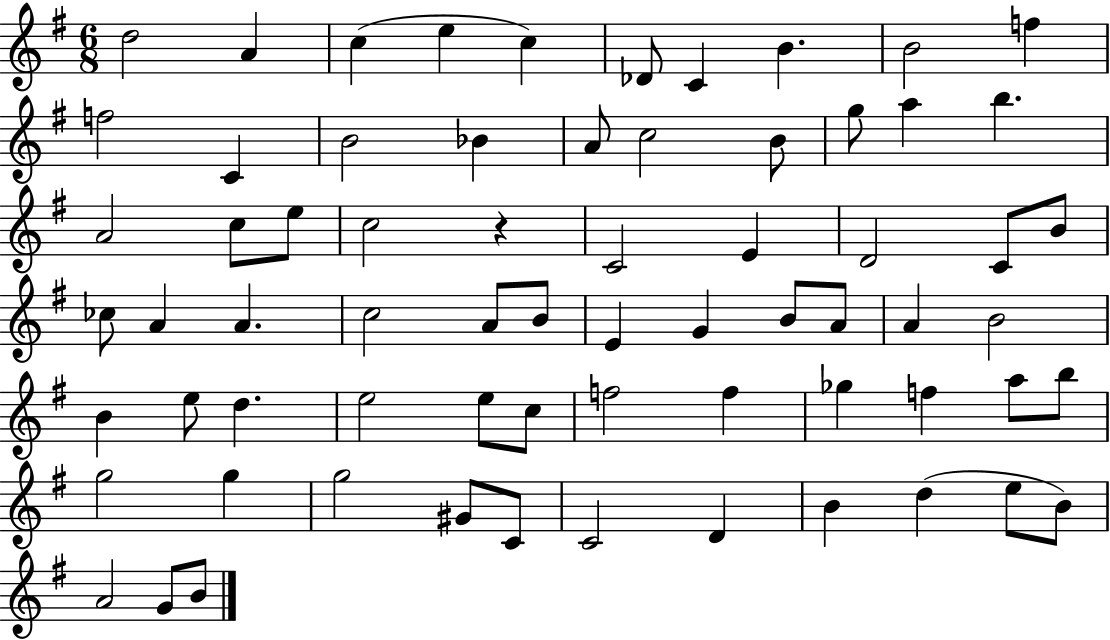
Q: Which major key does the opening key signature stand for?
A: G major